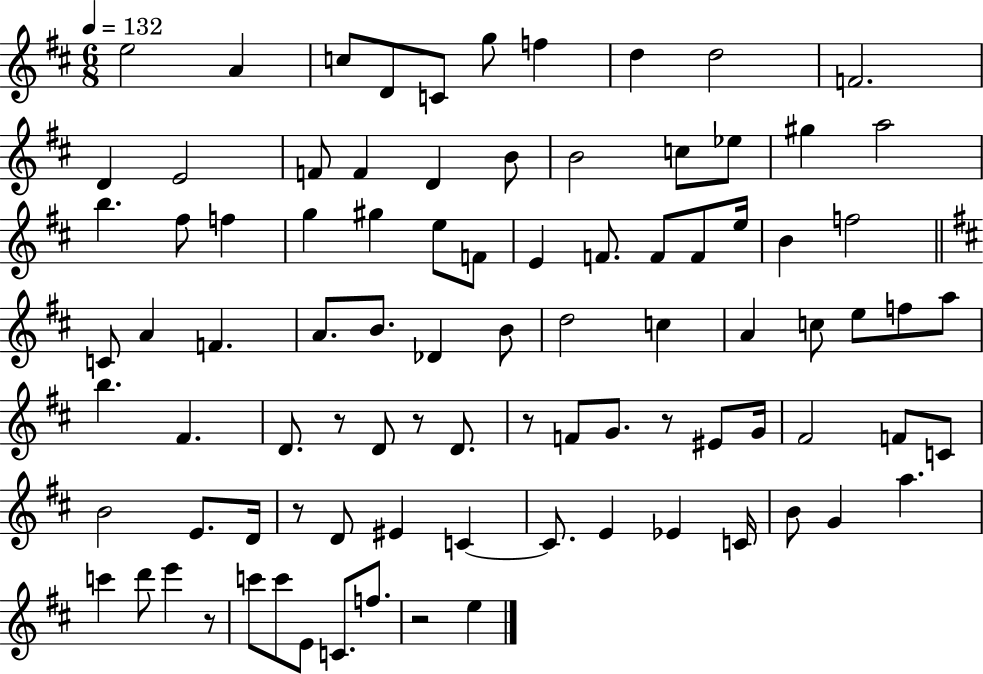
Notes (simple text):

E5/h A4/q C5/e D4/e C4/e G5/e F5/q D5/q D5/h F4/h. D4/q E4/h F4/e F4/q D4/q B4/e B4/h C5/e Eb5/e G#5/q A5/h B5/q. F#5/e F5/q G5/q G#5/q E5/e F4/e E4/q F4/e. F4/e F4/e E5/s B4/q F5/h C4/e A4/q F4/q. A4/e. B4/e. Db4/q B4/e D5/h C5/q A4/q C5/e E5/e F5/e A5/e B5/q. F#4/q. D4/e. R/e D4/e R/e D4/e. R/e F4/e G4/e. R/e E#4/e G4/s F#4/h F4/e C4/e B4/h E4/e. D4/s R/e D4/e E#4/q C4/q C4/e. E4/q Eb4/q C4/s B4/e G4/q A5/q. C6/q D6/e E6/q R/e C6/e C6/e E4/e C4/e. F5/e. R/h E5/q